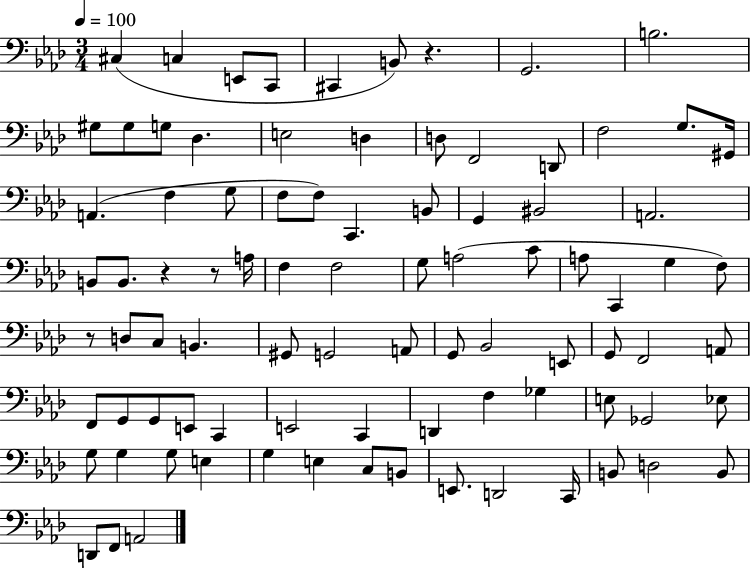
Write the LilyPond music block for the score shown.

{
  \clef bass
  \numericTimeSignature
  \time 3/4
  \key aes \major
  \tempo 4 = 100
  cis4( c4 e,8 c,8 | cis,4 b,8) r4. | g,2. | b2. | \break gis8 gis8 g8 des4. | e2 d4 | d8 f,2 d,8 | f2 g8. gis,16 | \break a,4.( f4 g8 | f8 f8) c,4. b,8 | g,4 bis,2 | a,2. | \break b,8 b,8. r4 r8 a16 | f4 f2 | g8 a2( c'8 | a8 c,4 g4 f8) | \break r8 d8 c8 b,4. | gis,8 g,2 a,8 | g,8 bes,2 e,8 | g,8 f,2 a,8 | \break f,8 g,8 g,8 e,8 c,4 | e,2 c,4 | d,4 f4 ges4 | e8 ges,2 ees8 | \break g8 g4 g8 e4 | g4 e4 c8 b,8 | e,8. d,2 c,16 | b,8 d2 b,8 | \break d,8 f,8 a,2 | \bar "|."
}